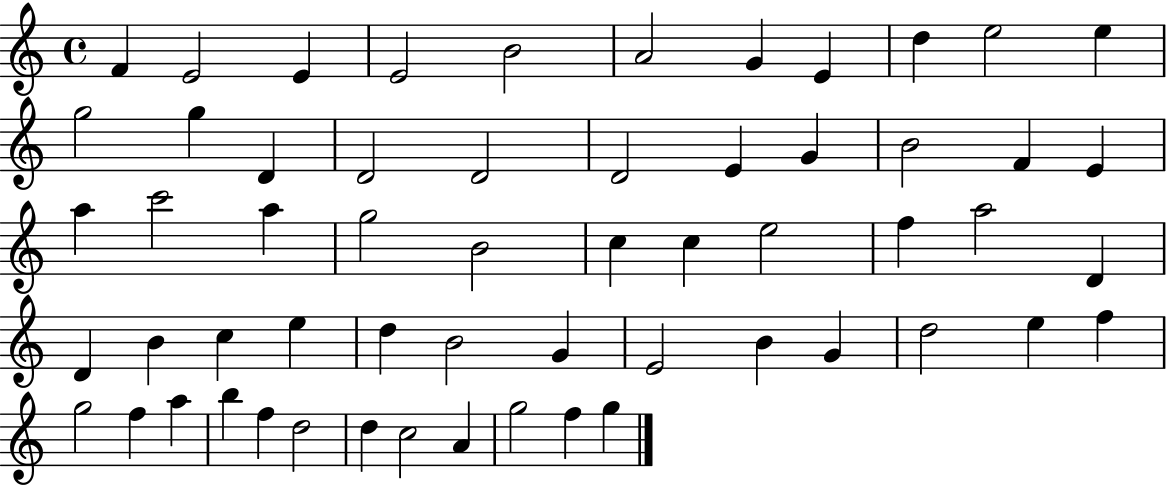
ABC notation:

X:1
T:
M:C
L:1/8
K:C
F2 E4 E2 | E4 B4 | A4 G2 E2 | d2 e4 e2 |
g4 g2 D2 | D4 D4 | D4 E2 G2 | B4 F2 E2 |
a2 c'4 a2 | g4 B4 | c2 c2 e4 | f2 a4 D2 |
D2 B2 c2 e2 | d2 B4 G2 | E4 B2 G2 | d4 e2 f2 |
g4 f2 a2 | b2 f2 d4 | d2 c4 A2 | g4 f2 g2 |]